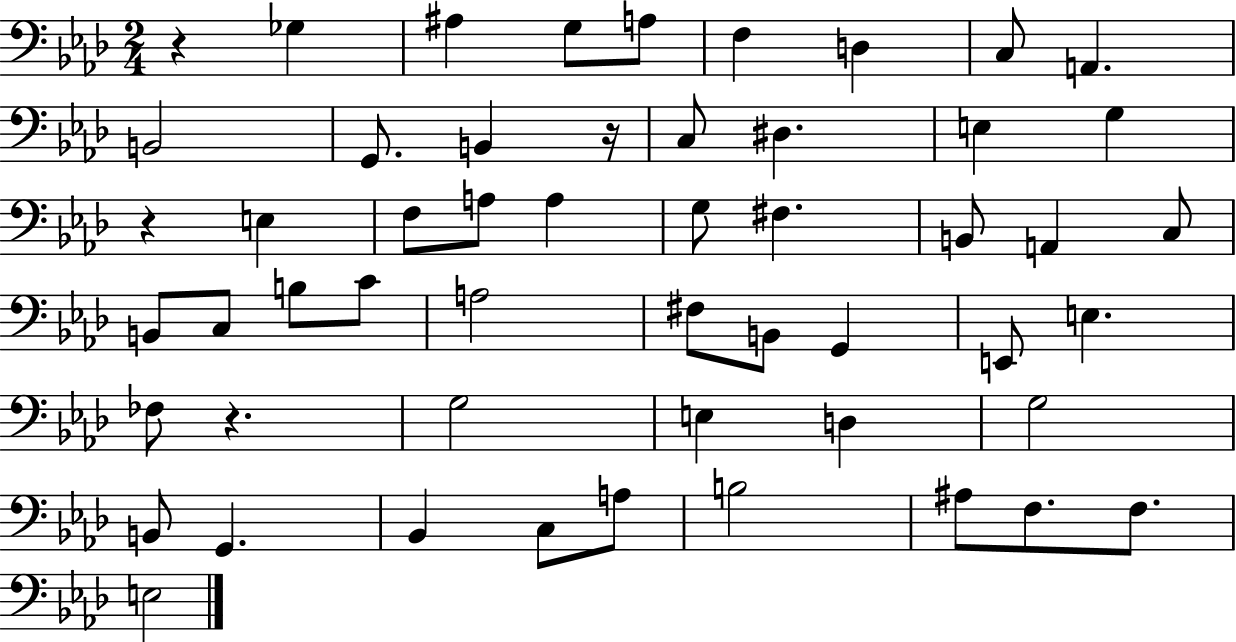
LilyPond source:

{
  \clef bass
  \numericTimeSignature
  \time 2/4
  \key aes \major
  r4 ges4 | ais4 g8 a8 | f4 d4 | c8 a,4. | \break b,2 | g,8. b,4 r16 | c8 dis4. | e4 g4 | \break r4 e4 | f8 a8 a4 | g8 fis4. | b,8 a,4 c8 | \break b,8 c8 b8 c'8 | a2 | fis8 b,8 g,4 | e,8 e4. | \break fes8 r4. | g2 | e4 d4 | g2 | \break b,8 g,4. | bes,4 c8 a8 | b2 | ais8 f8. f8. | \break e2 | \bar "|."
}